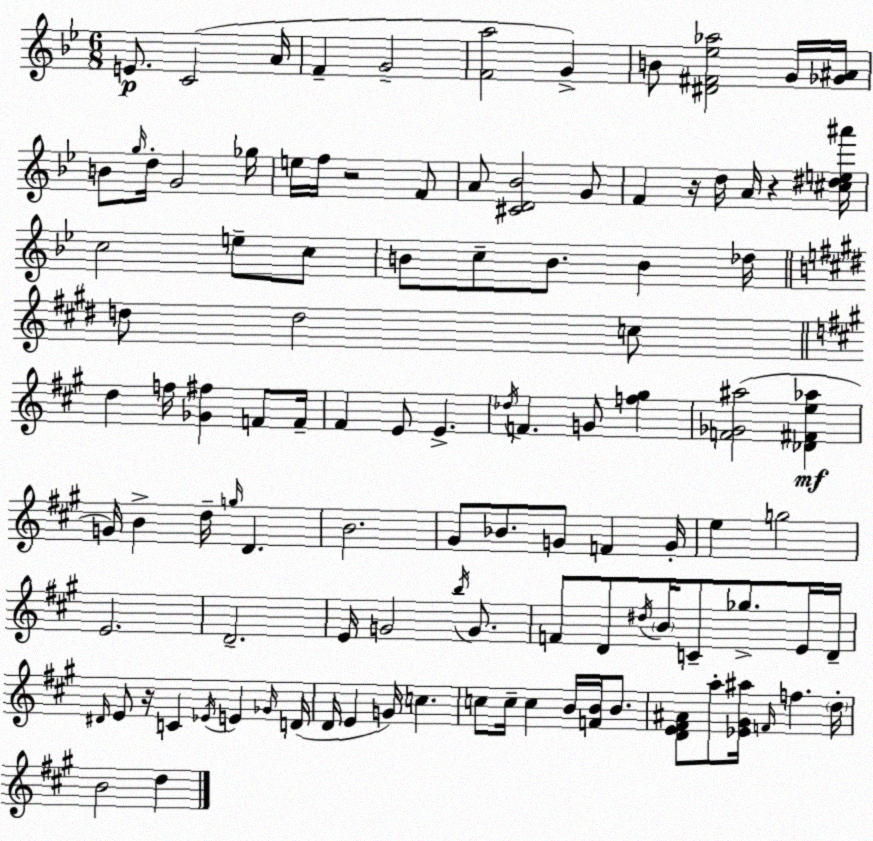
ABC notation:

X:1
T:
M:6/8
L:1/8
K:Gm
!p!=E3/2 (C4 A/2 | !tenuto!F2 !tenuto!G4 | [Fa]4 !accent!G2) | =B [^D^Fe_a]4 G/2 [_G^A]/2 |
=B {g/2} .d/2 G4 _g/2 | =e/2 f/2 z4 F | A [^CDB]4 G | F2 z/2 d/2 A/2 z2 [^c^d=e^a']/2 |
c4 !tenuto!=e c | =B !tenuto!c =B3/2 =B2 _d/2 ||
K:E
=d =d4 =c ||
K:A
d2 =f/2 [_G^f]2 =F !tenuto!=F/2 | F2 E !accent!E3 | {/_d/2} =F3 =G [=f^g]2 | ([=F_G^a]4 !mf![_D^Fe_a]2 |
=G/2) !accent!B2 !tenuto!d/2 {=g/2} D3 | B6 | G _B3/2 =G =F2 .=G/2 | e2 =g4 |
E6 | !tenuto!D6 | E/2 =G4 {/b/2} =G3/2 | =F D {/^d/2} B/2 !tenuto!=C !accent!_g3/2 E/2 !tenuto!=D/2 |
{^D/2} E z/2 =C2 {/_E/2} =E2 {_G/2} (=D/2 | D/2 E2 =G/2) =c3 | =c !tenuto!=c/2 =c2 B/2 [=FB]/2 B3/2 | [DEF^A] .=a [_EG^a]/2 {=F/2} =f3 .d/2 |
B4 d2 |]